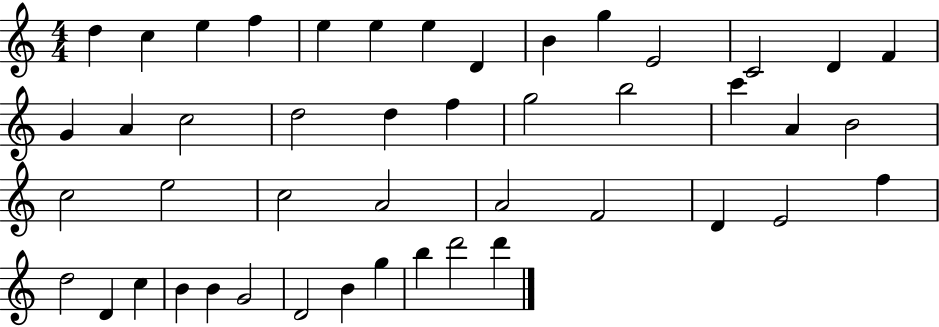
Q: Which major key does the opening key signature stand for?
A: C major